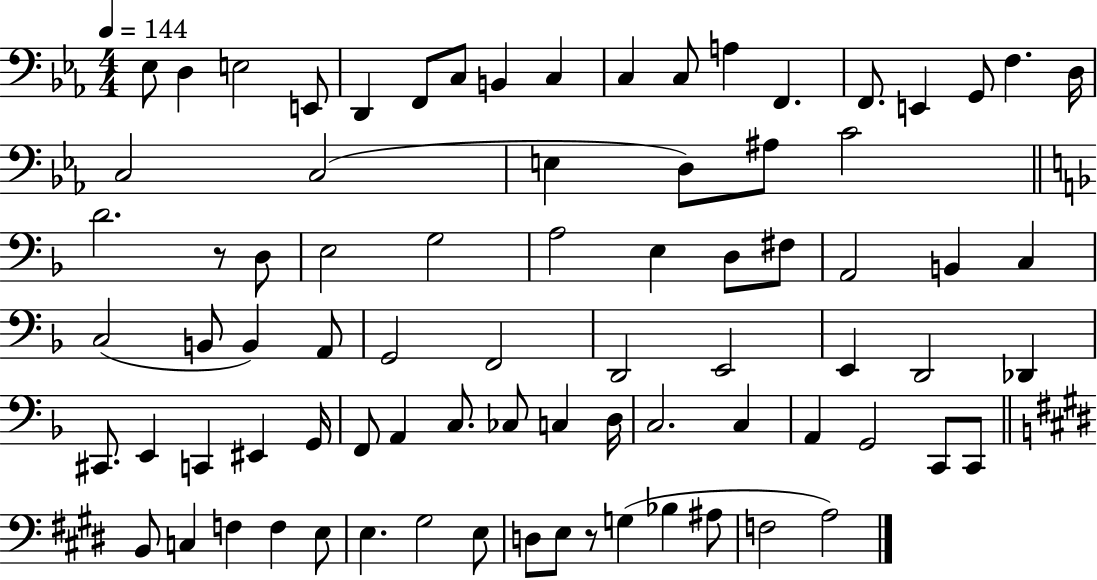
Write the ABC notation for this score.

X:1
T:
M:4/4
L:1/8
Q:1/4=144
K:Eb clef=bass
E, D,2 =E,4 =E,, | D,,2 F,, C, =B,,2 C,2 | C,2 C, =A,2 F,,3 | F,,3/2 =E,,2 G,, F,3 D,/2 |
C,4 (C,4 | =E,2 D,) ^A, C4 ||
K:Dm clef=bass
D6 z D, | E,4 G,4 | A,4 E,2 D, ^F, | A,,4 =B,,2 C,2 |
(C,4 =B,, =B,,2) A,, | G,,4 F,,4 | D,,4 E,,4 | E,,2 D,,4 _D,,2 |
^C,,3/2 E,,2 =C,,2 ^E,,2 G,,/2 | F,, A,,2 C,3/2 _C, =C,2 D,/2 | C,6 C,2 | A,,2 G,,4 C,, C,, ||
K:E clef=bass
B,, =C,2 =F,2 =F,2 E, | E,3 G,4 E, | =D, E, z (=G,2 _B,2 ^A, | =F,4 A,4) |]